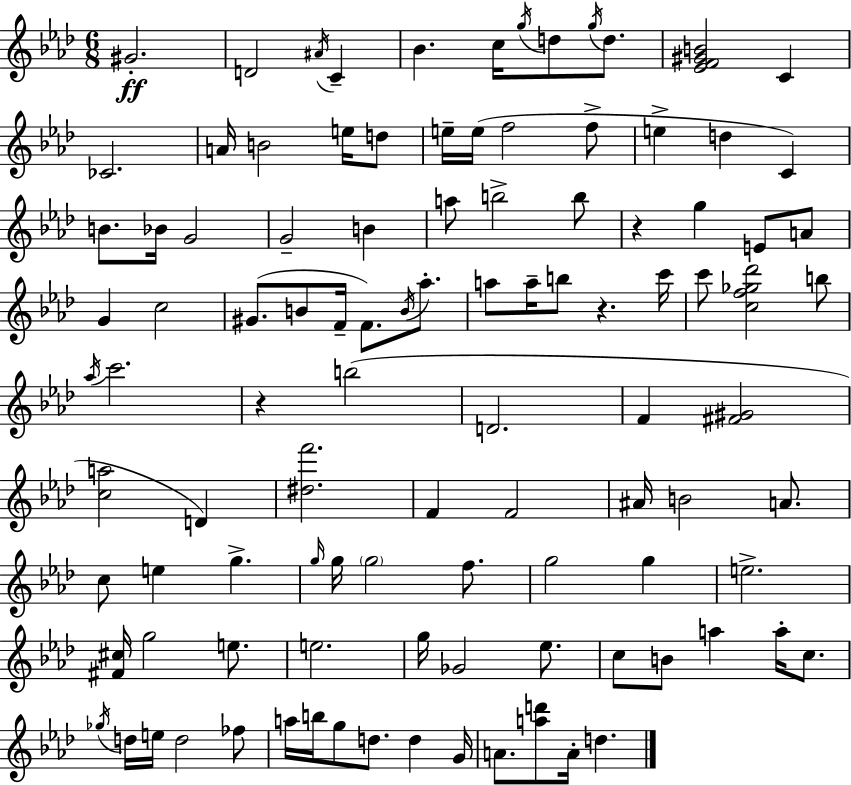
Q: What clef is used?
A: treble